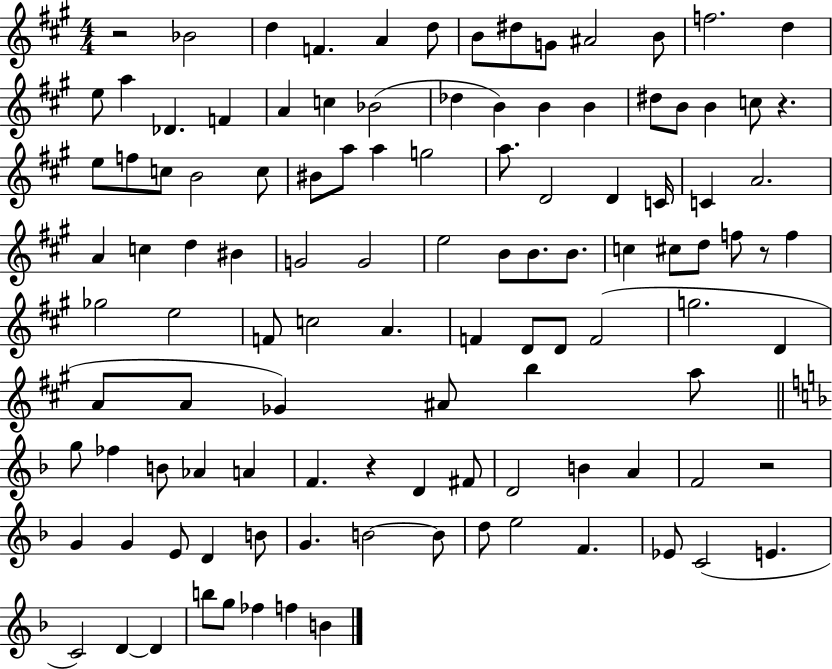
{
  \clef treble
  \numericTimeSignature
  \time 4/4
  \key a \major
  r2 bes'2 | d''4 f'4. a'4 d''8 | b'8 dis''8 g'8 ais'2 b'8 | f''2. d''4 | \break e''8 a''4 des'4. f'4 | a'4 c''4 bes'2( | des''4 b'4) b'4 b'4 | dis''8 b'8 b'4 c''8 r4. | \break e''8 f''8 c''8 b'2 c''8 | bis'8 a''8 a''4 g''2 | a''8. d'2 d'4 c'16 | c'4 a'2. | \break a'4 c''4 d''4 bis'4 | g'2 g'2 | e''2 b'8 b'8. b'8. | c''4 cis''8 d''8 f''8 r8 f''4 | \break ges''2 e''2 | f'8 c''2 a'4. | f'4 d'8 d'8 f'2( | g''2. d'4 | \break a'8 a'8 ges'4) ais'8 b''4 a''8 | \bar "||" \break \key d \minor g''8 fes''4 b'8 aes'4 a'4 | f'4. r4 d'4 fis'8 | d'2 b'4 a'4 | f'2 r2 | \break g'4 g'4 e'8 d'4 b'8 | g'4. b'2~ b'8 | d''8 e''2 f'4. | ees'8 c'2( e'4. | \break c'2) d'4~ d'4 | b''8 g''8 fes''4 f''4 b'4 | \bar "|."
}